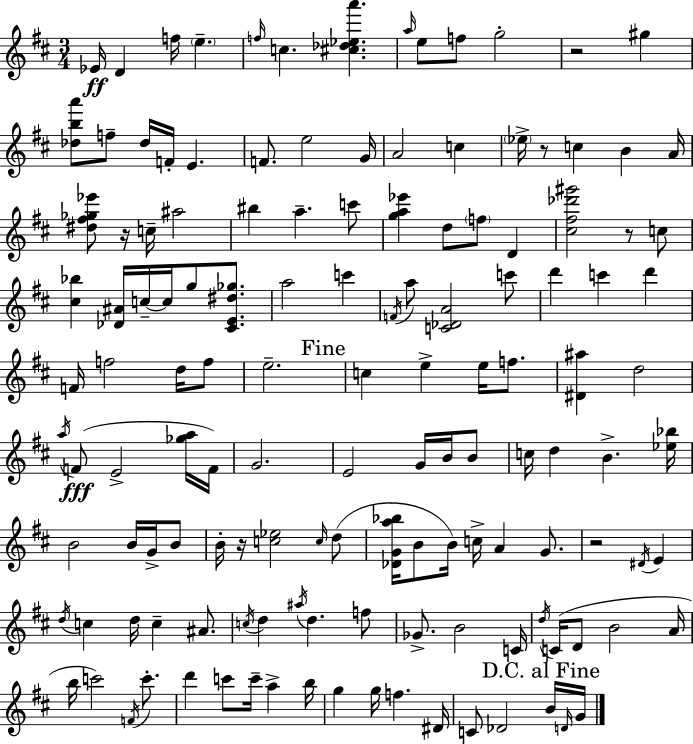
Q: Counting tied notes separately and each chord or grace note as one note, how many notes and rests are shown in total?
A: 136